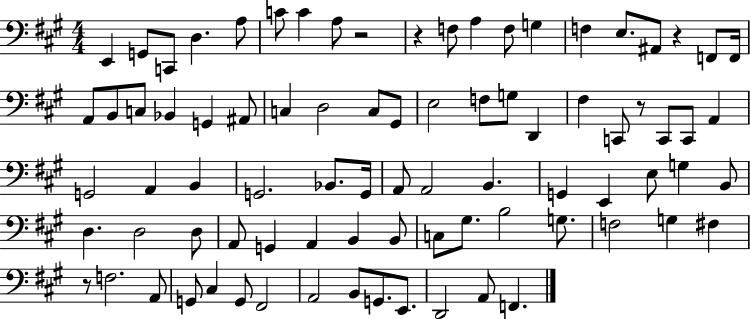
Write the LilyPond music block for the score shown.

{
  \clef bass
  \numericTimeSignature
  \time 4/4
  \key a \major
  e,4 g,8 c,8 d4. a8 | c'8 c'4 a8 r2 | r4 f8 a4 f8 g4 | f4 e8. ais,8 r4 f,8 f,16 | \break a,8 b,8 c8 bes,4 g,4 ais,8 | c4 d2 c8 gis,8 | e2 f8 g8 d,4 | fis4 c,8 r8 c,8 c,8 a,4 | \break g,2 a,4 b,4 | g,2. bes,8. g,16 | a,8 a,2 b,4. | g,4 e,4 e8 g4 b,8 | \break d4. d2 d8 | a,8 g,4 a,4 b,4 b,8 | c8 gis8. b2 g8. | f2 g4 fis4 | \break r8 f2. a,8 | g,8 cis4 g,8 fis,2 | a,2 b,8 g,8. e,8. | d,2 a,8 f,4. | \break \bar "|."
}